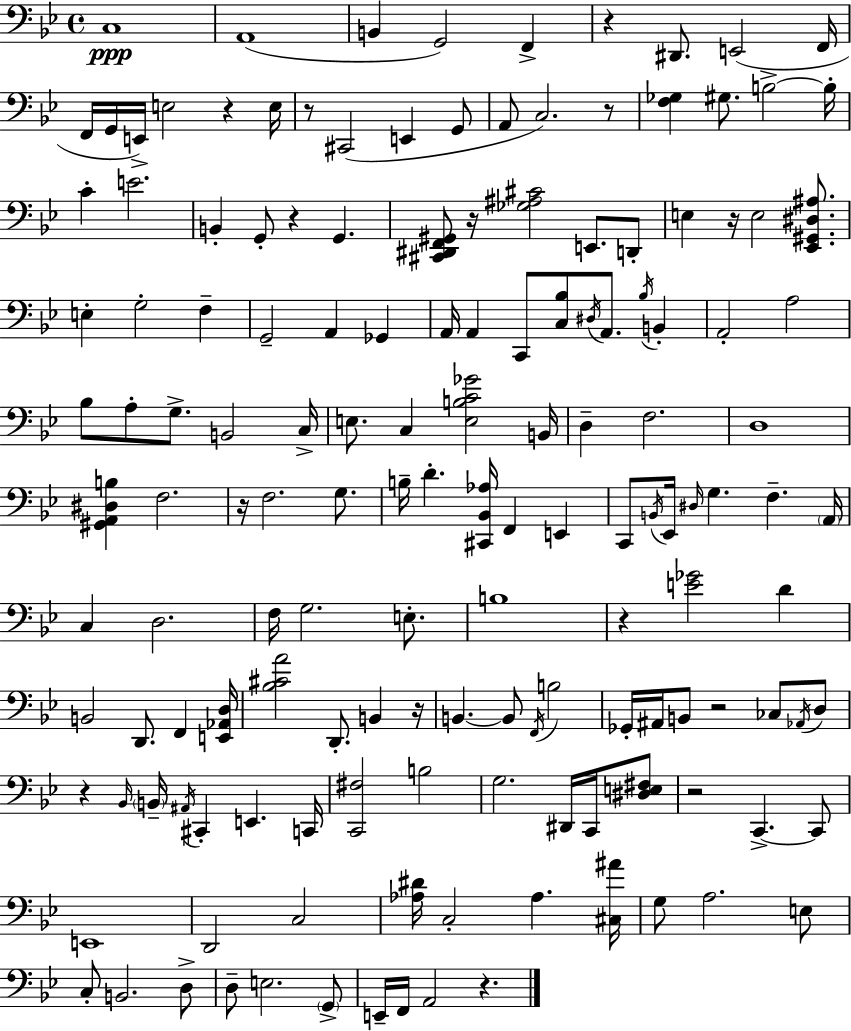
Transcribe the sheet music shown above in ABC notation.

X:1
T:
M:C
L:1/8
K:Gm clef=bass
!ppp!C,8 | (A,,8 | =B,,2 G,,4) !accent!F,,2 | z2 ^D,,3/2 (=E,,4 F,,/2 |
F,,/2 G,,/2 !accent!=E,,/2) =E,4 z2 =E,/2 | z (^C,,4 =E,,2 G,, | A,, C,6) z | [F,_G,]2 ^G,3/2 !accent!=B,4- .=B,/2 |
.C2 =E6 | .=B,,2 .G,, z2 G,,3 | [^C,,^D,,F,,^G,,] z/2 [_G,^A,^C]4 =E,,3/2 .=D,, | =E,2 z/2 =E,4 [_E,,^G,,^D,^A,]3/2 |
.=E,2 .G,4 !tenuto!F,2 | !tenuto!G,,4 A,,2 _G,,2 | A,,/2 A,,2 C,, [C,B,] {/^D,/2} A,,3/2 {/B,/2} .=B,,2 | .A,,4 A,4 |
B, .A, !accent!G,3/2 =B,,4 !accent!C,/2 | =E,3/2 C,2 [=E,=B,C_G]4 =B,,/2 | !tenuto!D,2 F,6 | D,8 |
[^G,,A,,^D,=B,]2 F,6 | z/2 F,6 G,3/2 | !tenuto!=B,/2 .D3 [^C,,_B,,_A,]/2 F,,2 =E,,2 | C,, {/=B,,/2} E,,/2 {^D,/2} G,3 !tenuto!F,3 A,,/2 |
C,2 D,6 | F,/2 G,6 .=E,3/2 | =B,8 | z2 [=E_G]4 D2 |
=B,,4 D,,3/2 F,,2 [=E,,_A,,D,]/2 | [B,^CA]4 .D,,3/2 =B,,2 z/2 | =B,,3- =B,, {/F,,/2} =B,4 | ._G,,/2 ^A,,/2 =B,, z4 _C, {/_A,,/2} D, |
z2 {B,,/2} !tenuto!=B,,/2 {/^A,,/2} .^C,,2 =E,,3 =C,,/2 | [C,,^F,]4 =B,4 | G,6 ^D,,/2 C,,/2 [^D,=E,^F,] | z4 !accent!C,,3- C,, |
=E,,8 | D,,4 C,4 | [_A,^D]/2 .C,4 _A,3 [^C,^A]/2 | G, A,6 =E, |
.C, =B,,6 !accent!D, | !tenuto!D, =E,6 !accent!G,, | !tenuto!=E,,/2 F,,/2 A,,4 z3 |]